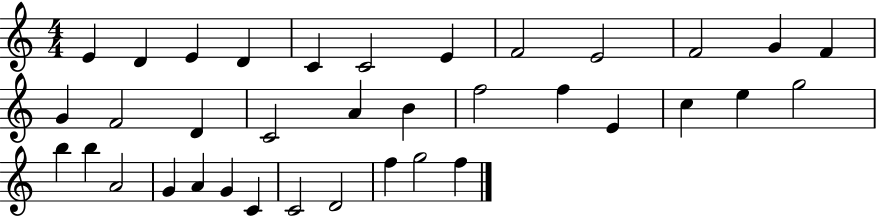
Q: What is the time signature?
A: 4/4